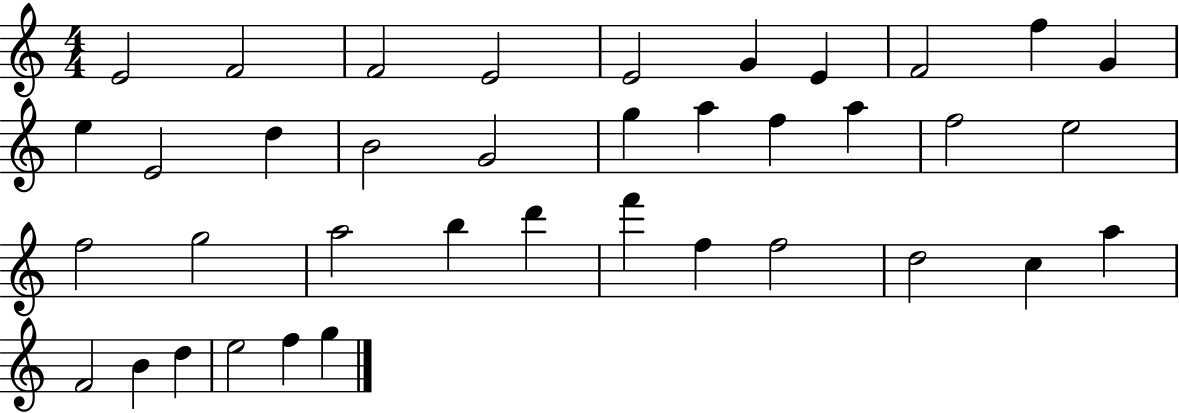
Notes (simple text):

E4/h F4/h F4/h E4/h E4/h G4/q E4/q F4/h F5/q G4/q E5/q E4/h D5/q B4/h G4/h G5/q A5/q F5/q A5/q F5/h E5/h F5/h G5/h A5/h B5/q D6/q F6/q F5/q F5/h D5/h C5/q A5/q F4/h B4/q D5/q E5/h F5/q G5/q